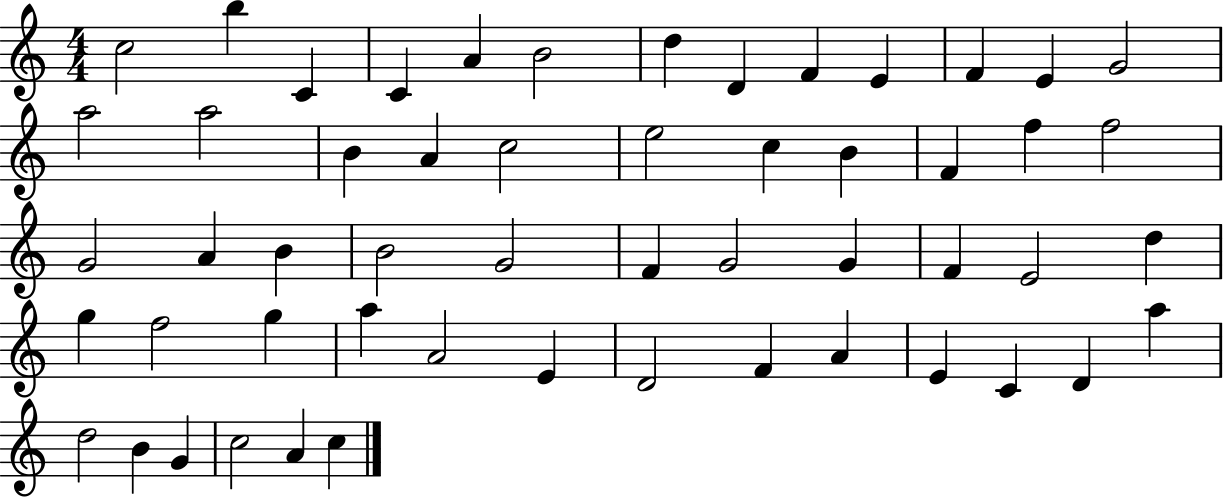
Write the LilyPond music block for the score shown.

{
  \clef treble
  \numericTimeSignature
  \time 4/4
  \key c \major
  c''2 b''4 c'4 | c'4 a'4 b'2 | d''4 d'4 f'4 e'4 | f'4 e'4 g'2 | \break a''2 a''2 | b'4 a'4 c''2 | e''2 c''4 b'4 | f'4 f''4 f''2 | \break g'2 a'4 b'4 | b'2 g'2 | f'4 g'2 g'4 | f'4 e'2 d''4 | \break g''4 f''2 g''4 | a''4 a'2 e'4 | d'2 f'4 a'4 | e'4 c'4 d'4 a''4 | \break d''2 b'4 g'4 | c''2 a'4 c''4 | \bar "|."
}